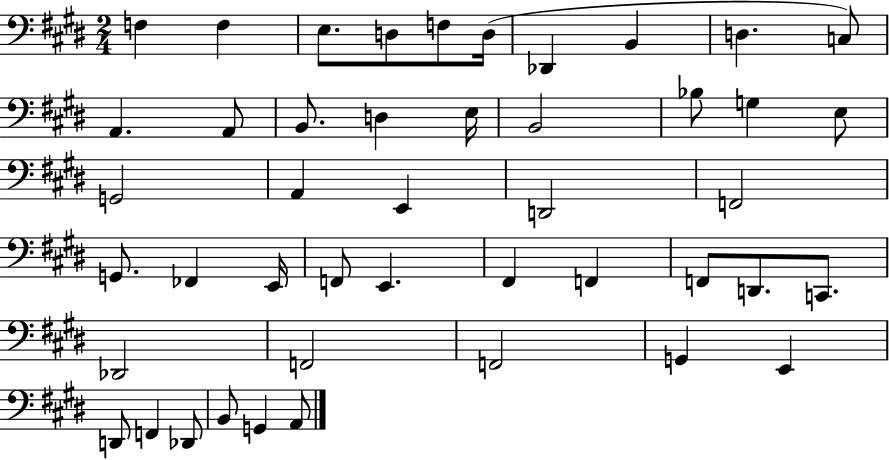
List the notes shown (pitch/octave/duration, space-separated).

F3/q F3/q E3/e. D3/e F3/e D3/s Db2/q B2/q D3/q. C3/e A2/q. A2/e B2/e. D3/q E3/s B2/h Bb3/e G3/q E3/e G2/h A2/q E2/q D2/h F2/h G2/e. Fb2/q E2/s F2/e E2/q. F#2/q F2/q F2/e D2/e. C2/e. Db2/h F2/h F2/h G2/q E2/q D2/e F2/q Db2/e B2/e G2/q A2/e